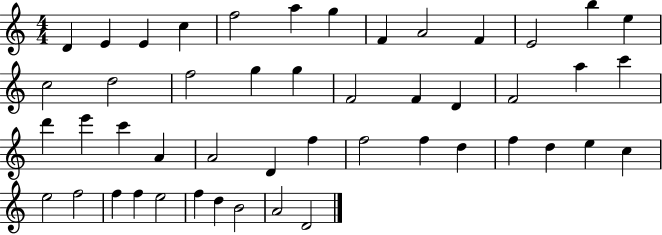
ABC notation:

X:1
T:
M:4/4
L:1/8
K:C
D2 E2 E2 c2 | f4 a2 g2 | F2 A4 F2 | E4 b2 e2 |
c4 d4 | f4 g2 g2 | F4 F2 D2 | F4 a2 c'2 |
d'2 e'2 c'2 A2 | A4 D2 f2 | f4 f2 d2 | f2 d2 e2 c2 |
e4 f4 | f2 f2 e4 | f2 d2 B4 | A4 D4 |]